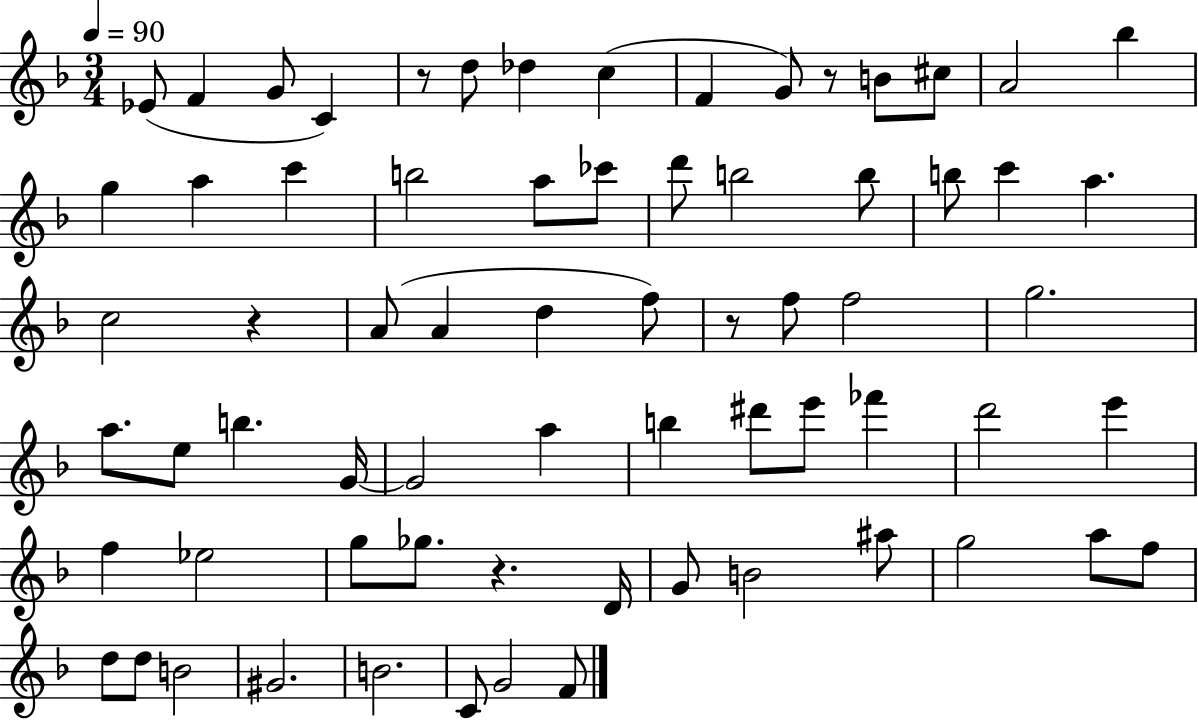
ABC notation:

X:1
T:
M:3/4
L:1/8
Q:1/4=90
K:F
(_E F2 G C2) | z d _d2 (c2 | F2 G) z =B ^c | A4 b2 |
g2 a2 c'2 | =b4 a _c' | d' =b4 =b | =b c'2 a3 |
c4 z2 | (A A2 d2 f) | z f f4 | g6 |
a3/2 e =b3 G/2- | G4 a2 | =b2 ^d' e' _f'2 | d'4 e'2 |
f2 _e4 | g _g3/2 z3 D/2 | G =B4 ^a | g4 a f |
d d =B4 | ^G6 | =B6 | C G4 F |]